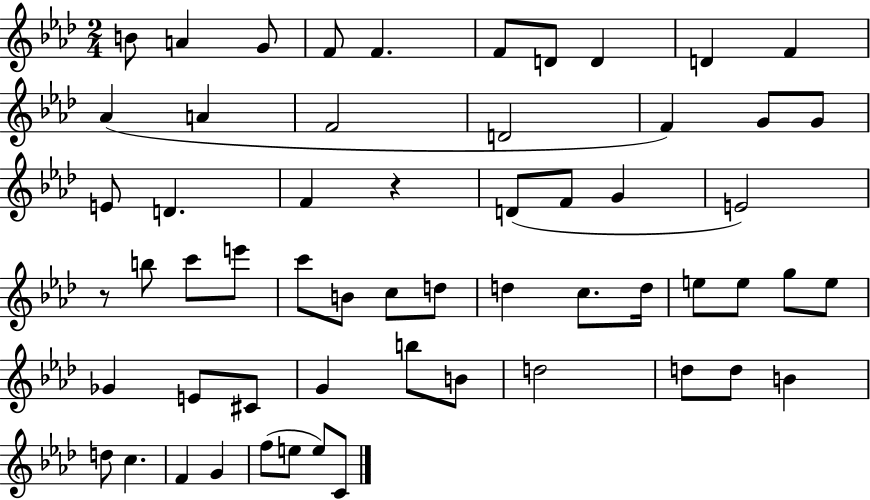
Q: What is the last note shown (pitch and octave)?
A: C4